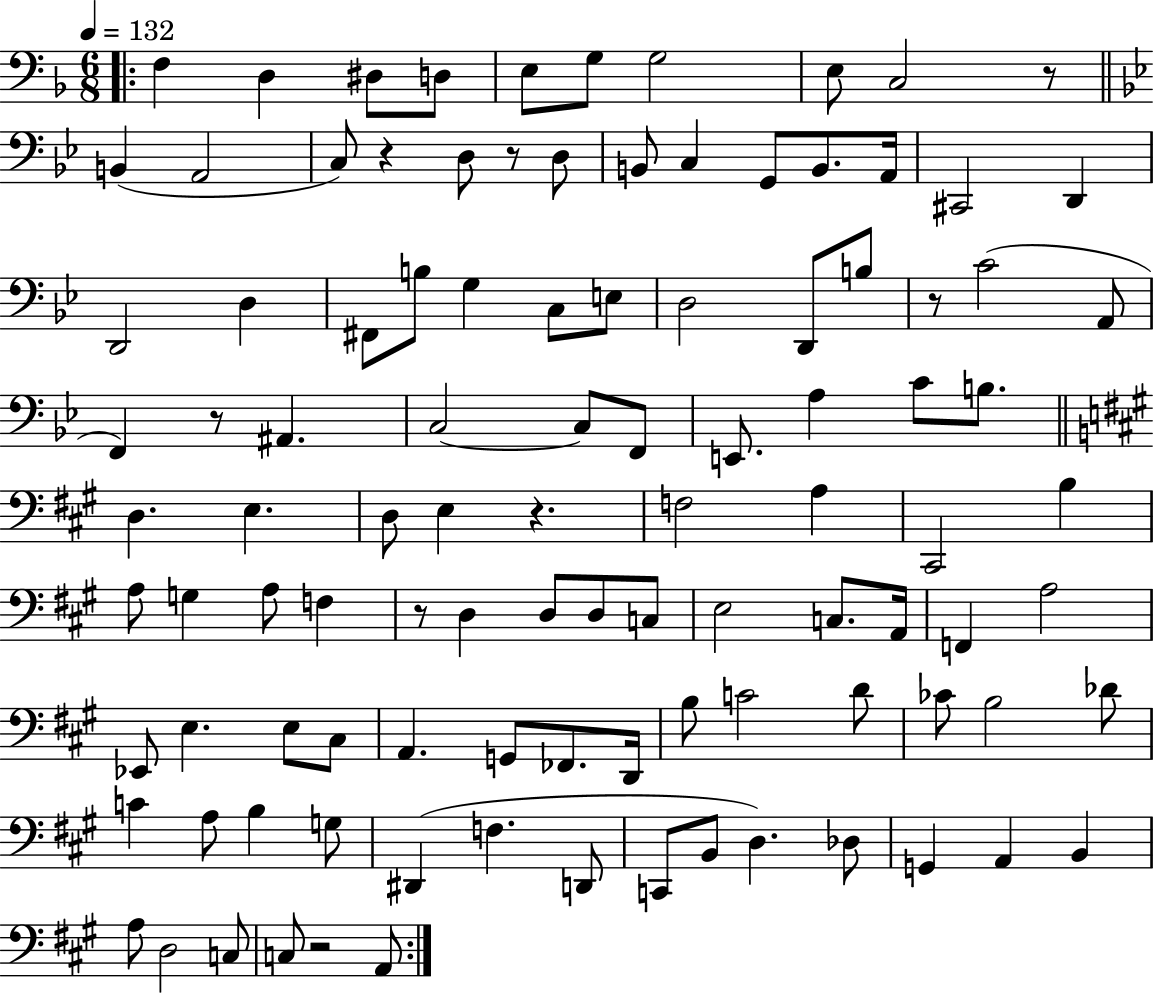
{
  \clef bass
  \numericTimeSignature
  \time 6/8
  \key f \major
  \tempo 4 = 132
  \repeat volta 2 { \bar ".|:" f4 d4 dis8 d8 | e8 g8 g2 | e8 c2 r8 | \bar "||" \break \key bes \major b,4( a,2 | c8) r4 d8 r8 d8 | b,8 c4 g,8 b,8. a,16 | cis,2 d,4 | \break d,2 d4 | fis,8 b8 g4 c8 e8 | d2 d,8 b8 | r8 c'2( a,8 | \break f,4) r8 ais,4. | c2~ c8 f,8 | e,8. a4 c'8 b8. | \bar "||" \break \key a \major d4. e4. | d8 e4 r4. | f2 a4 | cis,2 b4 | \break a8 g4 a8 f4 | r8 d4 d8 d8 c8 | e2 c8. a,16 | f,4 a2 | \break ees,8 e4. e8 cis8 | a,4. g,8 fes,8. d,16 | b8 c'2 d'8 | ces'8 b2 des'8 | \break c'4 a8 b4 g8 | dis,4( f4. d,8 | c,8 b,8 d4.) des8 | g,4 a,4 b,4 | \break a8 d2 c8 | c8 r2 a,8 | }
}